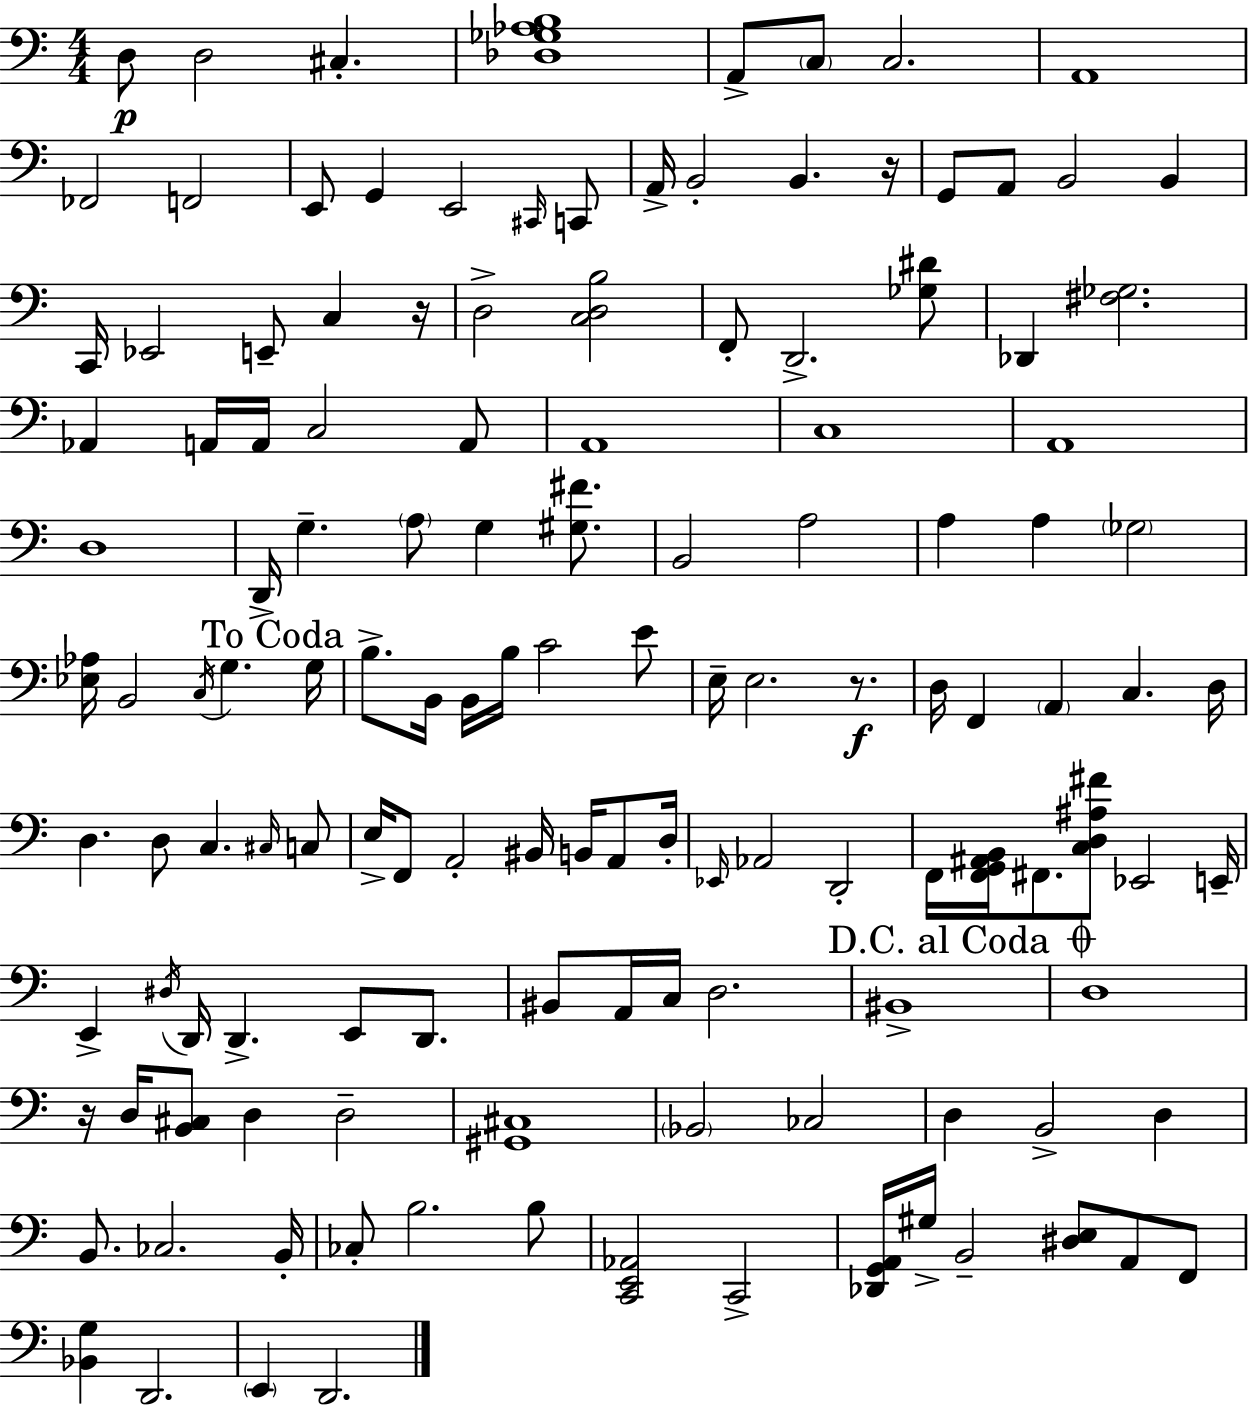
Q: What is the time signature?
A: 4/4